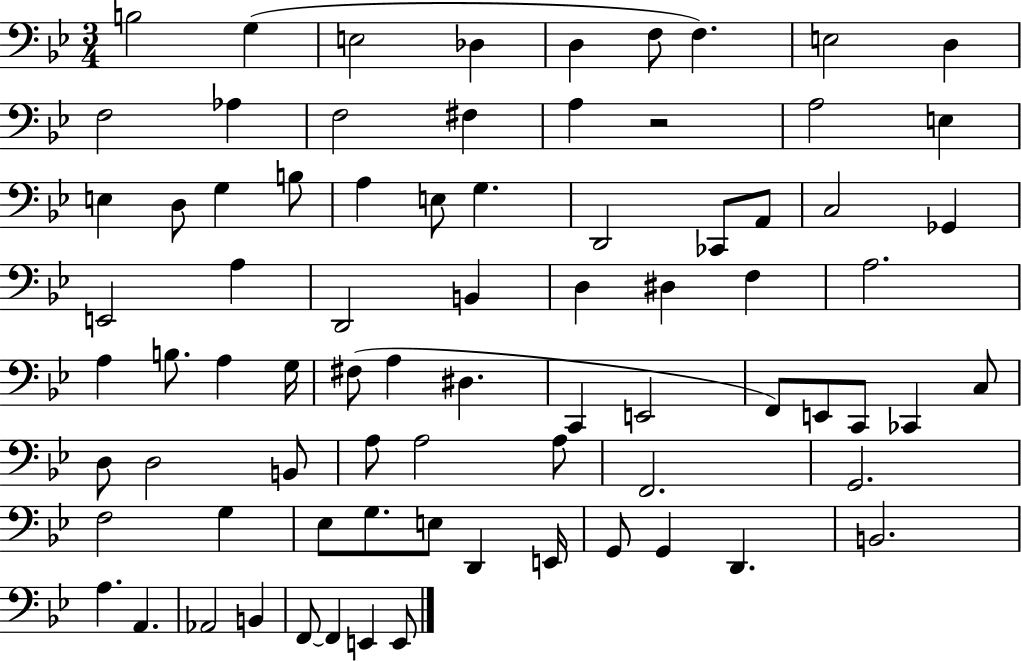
{
  \clef bass
  \numericTimeSignature
  \time 3/4
  \key bes \major
  b2 g4( | e2 des4 | d4 f8 f4.) | e2 d4 | \break f2 aes4 | f2 fis4 | a4 r2 | a2 e4 | \break e4 d8 g4 b8 | a4 e8 g4. | d,2 ces,8 a,8 | c2 ges,4 | \break e,2 a4 | d,2 b,4 | d4 dis4 f4 | a2. | \break a4 b8. a4 g16 | fis8( a4 dis4. | c,4 e,2 | f,8) e,8 c,8 ces,4 c8 | \break d8 d2 b,8 | a8 a2 a8 | f,2. | g,2. | \break f2 g4 | ees8 g8. e8 d,4 e,16 | g,8 g,4 d,4. | b,2. | \break a4. a,4. | aes,2 b,4 | f,8~ f,4 e,4 e,8 | \bar "|."
}